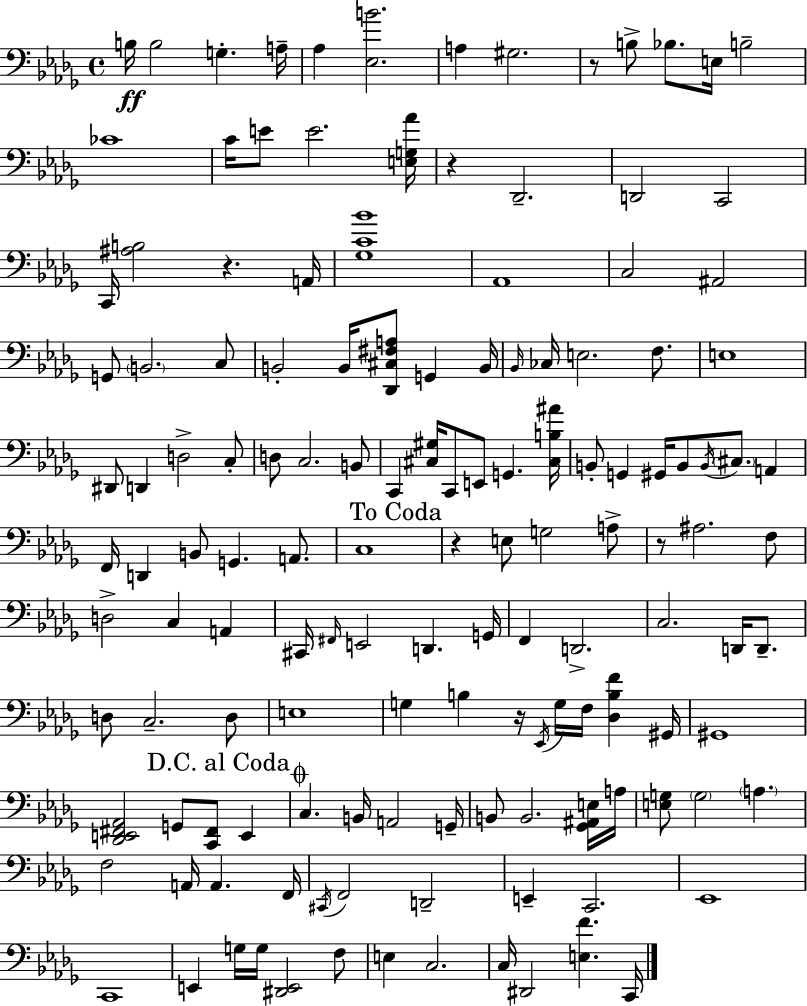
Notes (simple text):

B3/s B3/h G3/q. A3/s Ab3/q [Eb3,B4]/h. A3/q G#3/h. R/e B3/e Bb3/e. E3/s B3/h Cb4/w C4/s E4/e E4/h. [E3,G3,Ab4]/s R/q Db2/h. D2/h C2/h C2/s [A#3,B3]/h R/q. A2/s [Gb3,C4,Bb4]/w Ab2/w C3/h A#2/h G2/e B2/h. C3/e B2/h B2/s [Db2,C#3,F#3,A3]/e G2/q B2/s {Bb2/s} Cb3/s E3/h. F3/e. E3/w D#2/e D2/q D3/h C3/e D3/e C3/h. B2/e C2/q [C#3,G#3]/s C2/e E2/e G2/q. [C#3,B3,A#4]/s B2/e G2/q G#2/s B2/e {B2/s} C#3/e. A2/q F2/s D2/q B2/e G2/q. A2/e. C3/w R/q E3/e G3/h A3/e R/e A#3/h. F3/e D3/h C3/q A2/q C#2/s {F#2/s} E2/h D2/q. G2/s F2/q D2/h. C3/h. D2/s D2/e. D3/e C3/h. D3/e E3/w G3/q B3/q R/s {Eb2/s} G3/s F3/s [Db3,B3,F4]/q G#2/s G#2/w [Db2,E2,F#2,Ab2]/h G2/e [C2,F#2]/e E2/q C3/q. B2/s A2/h G2/s B2/e B2/h. [Gb2,A#2,E3]/s A3/s [E3,G3]/e G3/h A3/q. F3/h A2/s A2/q. F2/s {C#2/s} F2/h D2/h E2/q C2/h. Eb2/w C2/w E2/q G3/s G3/s [D#2,E2]/h F3/e E3/q C3/h. C3/s D#2/h [E3,F4]/q. C2/s